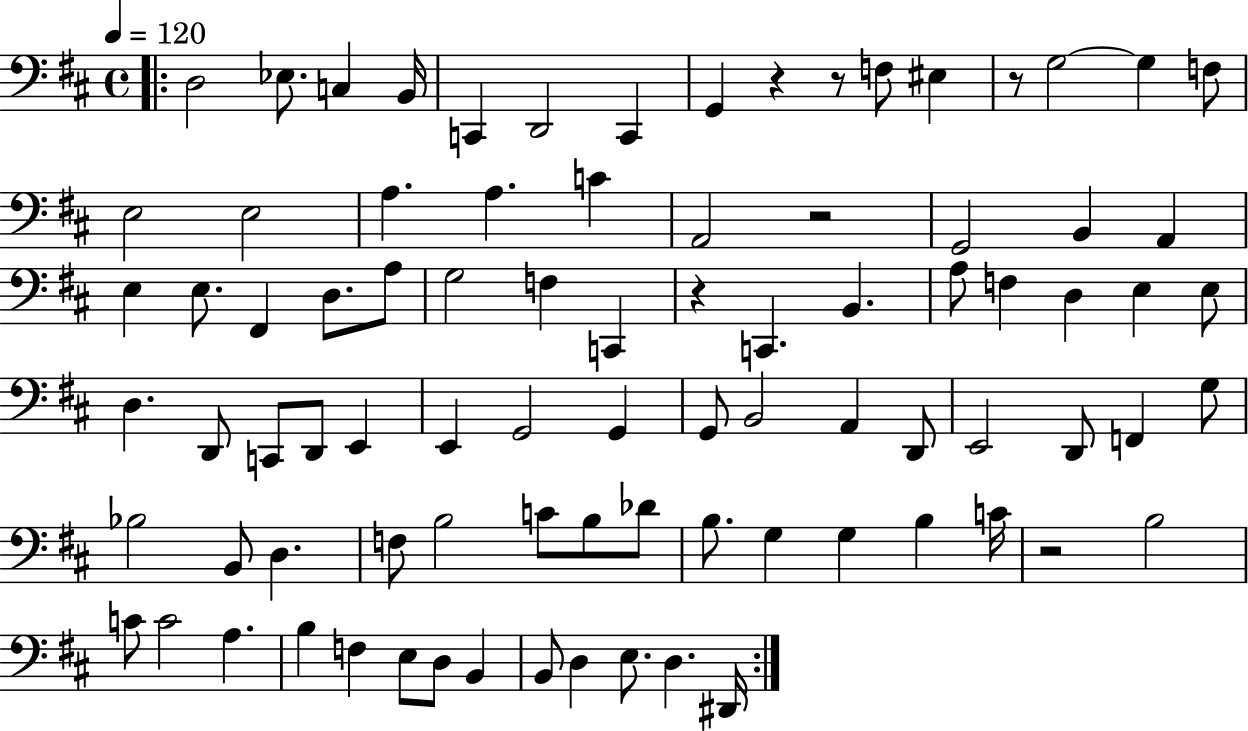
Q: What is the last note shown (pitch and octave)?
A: D#2